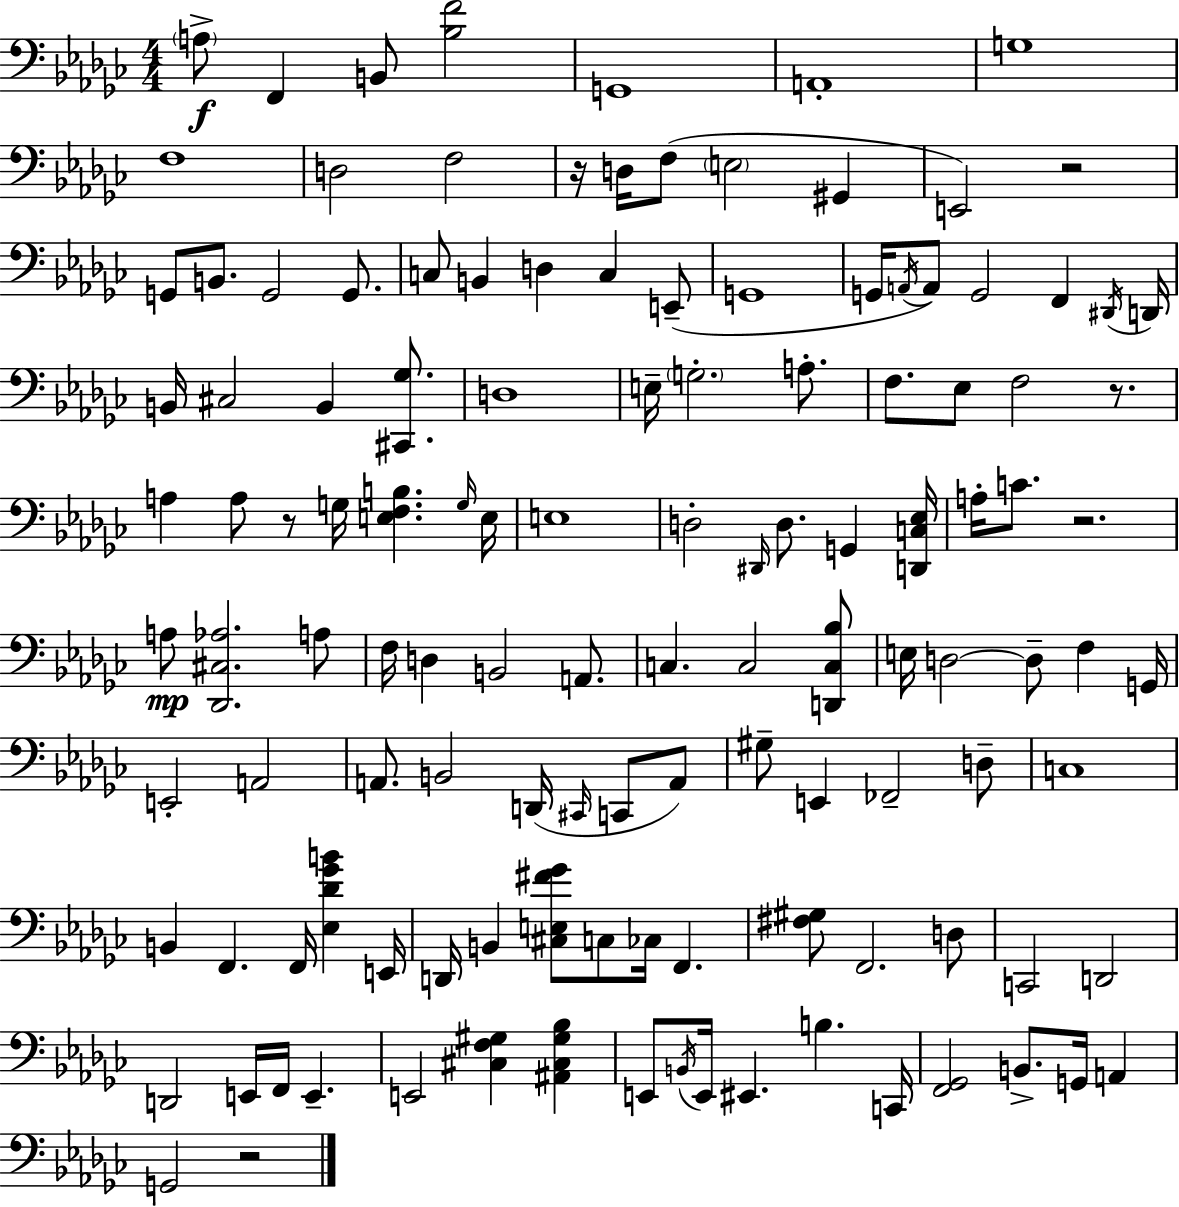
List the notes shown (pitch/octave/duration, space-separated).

A3/e F2/q B2/e [Bb3,F4]/h G2/w A2/w G3/w F3/w D3/h F3/h R/s D3/s F3/e E3/h G#2/q E2/h R/h G2/e B2/e. G2/h G2/e. C3/e B2/q D3/q C3/q E2/e G2/w G2/s {A2/s} A2/e G2/h F2/q {D#2/s} D2/s B2/s C#3/h B2/q [C#2,Gb3]/e. D3/w E3/s G3/h. A3/e. F3/e. Eb3/e F3/h R/e. A3/q A3/e R/e G3/s [E3,F3,B3]/q. {G3/s} E3/s E3/w D3/h {D#2/s} D3/e. G2/q [D2,C3,Eb3]/s A3/s C4/e. R/h. A3/e [Db2,C#3,Ab3]/h. A3/e F3/s D3/q B2/h A2/e. C3/q. C3/h [D2,C3,Bb3]/e E3/s D3/h D3/e F3/q G2/s E2/h A2/h A2/e. B2/h D2/s {C#2/s} C2/e A2/e G#3/e E2/q Fb2/h D3/e C3/w B2/q F2/q. F2/s [Eb3,Db4,Gb4,B4]/q E2/s D2/s B2/q [C#3,E3,F#4,Gb4]/e C3/e Cb3/s F2/q. [F#3,G#3]/e F2/h. D3/e C2/h D2/h D2/h E2/s F2/s E2/q. E2/h [C#3,F3,G#3]/q [A#2,C#3,G#3,Bb3]/q E2/e {B2/s} E2/s E#2/q. B3/q. C2/s [F2,Gb2]/h B2/e. G2/s A2/q G2/h R/h